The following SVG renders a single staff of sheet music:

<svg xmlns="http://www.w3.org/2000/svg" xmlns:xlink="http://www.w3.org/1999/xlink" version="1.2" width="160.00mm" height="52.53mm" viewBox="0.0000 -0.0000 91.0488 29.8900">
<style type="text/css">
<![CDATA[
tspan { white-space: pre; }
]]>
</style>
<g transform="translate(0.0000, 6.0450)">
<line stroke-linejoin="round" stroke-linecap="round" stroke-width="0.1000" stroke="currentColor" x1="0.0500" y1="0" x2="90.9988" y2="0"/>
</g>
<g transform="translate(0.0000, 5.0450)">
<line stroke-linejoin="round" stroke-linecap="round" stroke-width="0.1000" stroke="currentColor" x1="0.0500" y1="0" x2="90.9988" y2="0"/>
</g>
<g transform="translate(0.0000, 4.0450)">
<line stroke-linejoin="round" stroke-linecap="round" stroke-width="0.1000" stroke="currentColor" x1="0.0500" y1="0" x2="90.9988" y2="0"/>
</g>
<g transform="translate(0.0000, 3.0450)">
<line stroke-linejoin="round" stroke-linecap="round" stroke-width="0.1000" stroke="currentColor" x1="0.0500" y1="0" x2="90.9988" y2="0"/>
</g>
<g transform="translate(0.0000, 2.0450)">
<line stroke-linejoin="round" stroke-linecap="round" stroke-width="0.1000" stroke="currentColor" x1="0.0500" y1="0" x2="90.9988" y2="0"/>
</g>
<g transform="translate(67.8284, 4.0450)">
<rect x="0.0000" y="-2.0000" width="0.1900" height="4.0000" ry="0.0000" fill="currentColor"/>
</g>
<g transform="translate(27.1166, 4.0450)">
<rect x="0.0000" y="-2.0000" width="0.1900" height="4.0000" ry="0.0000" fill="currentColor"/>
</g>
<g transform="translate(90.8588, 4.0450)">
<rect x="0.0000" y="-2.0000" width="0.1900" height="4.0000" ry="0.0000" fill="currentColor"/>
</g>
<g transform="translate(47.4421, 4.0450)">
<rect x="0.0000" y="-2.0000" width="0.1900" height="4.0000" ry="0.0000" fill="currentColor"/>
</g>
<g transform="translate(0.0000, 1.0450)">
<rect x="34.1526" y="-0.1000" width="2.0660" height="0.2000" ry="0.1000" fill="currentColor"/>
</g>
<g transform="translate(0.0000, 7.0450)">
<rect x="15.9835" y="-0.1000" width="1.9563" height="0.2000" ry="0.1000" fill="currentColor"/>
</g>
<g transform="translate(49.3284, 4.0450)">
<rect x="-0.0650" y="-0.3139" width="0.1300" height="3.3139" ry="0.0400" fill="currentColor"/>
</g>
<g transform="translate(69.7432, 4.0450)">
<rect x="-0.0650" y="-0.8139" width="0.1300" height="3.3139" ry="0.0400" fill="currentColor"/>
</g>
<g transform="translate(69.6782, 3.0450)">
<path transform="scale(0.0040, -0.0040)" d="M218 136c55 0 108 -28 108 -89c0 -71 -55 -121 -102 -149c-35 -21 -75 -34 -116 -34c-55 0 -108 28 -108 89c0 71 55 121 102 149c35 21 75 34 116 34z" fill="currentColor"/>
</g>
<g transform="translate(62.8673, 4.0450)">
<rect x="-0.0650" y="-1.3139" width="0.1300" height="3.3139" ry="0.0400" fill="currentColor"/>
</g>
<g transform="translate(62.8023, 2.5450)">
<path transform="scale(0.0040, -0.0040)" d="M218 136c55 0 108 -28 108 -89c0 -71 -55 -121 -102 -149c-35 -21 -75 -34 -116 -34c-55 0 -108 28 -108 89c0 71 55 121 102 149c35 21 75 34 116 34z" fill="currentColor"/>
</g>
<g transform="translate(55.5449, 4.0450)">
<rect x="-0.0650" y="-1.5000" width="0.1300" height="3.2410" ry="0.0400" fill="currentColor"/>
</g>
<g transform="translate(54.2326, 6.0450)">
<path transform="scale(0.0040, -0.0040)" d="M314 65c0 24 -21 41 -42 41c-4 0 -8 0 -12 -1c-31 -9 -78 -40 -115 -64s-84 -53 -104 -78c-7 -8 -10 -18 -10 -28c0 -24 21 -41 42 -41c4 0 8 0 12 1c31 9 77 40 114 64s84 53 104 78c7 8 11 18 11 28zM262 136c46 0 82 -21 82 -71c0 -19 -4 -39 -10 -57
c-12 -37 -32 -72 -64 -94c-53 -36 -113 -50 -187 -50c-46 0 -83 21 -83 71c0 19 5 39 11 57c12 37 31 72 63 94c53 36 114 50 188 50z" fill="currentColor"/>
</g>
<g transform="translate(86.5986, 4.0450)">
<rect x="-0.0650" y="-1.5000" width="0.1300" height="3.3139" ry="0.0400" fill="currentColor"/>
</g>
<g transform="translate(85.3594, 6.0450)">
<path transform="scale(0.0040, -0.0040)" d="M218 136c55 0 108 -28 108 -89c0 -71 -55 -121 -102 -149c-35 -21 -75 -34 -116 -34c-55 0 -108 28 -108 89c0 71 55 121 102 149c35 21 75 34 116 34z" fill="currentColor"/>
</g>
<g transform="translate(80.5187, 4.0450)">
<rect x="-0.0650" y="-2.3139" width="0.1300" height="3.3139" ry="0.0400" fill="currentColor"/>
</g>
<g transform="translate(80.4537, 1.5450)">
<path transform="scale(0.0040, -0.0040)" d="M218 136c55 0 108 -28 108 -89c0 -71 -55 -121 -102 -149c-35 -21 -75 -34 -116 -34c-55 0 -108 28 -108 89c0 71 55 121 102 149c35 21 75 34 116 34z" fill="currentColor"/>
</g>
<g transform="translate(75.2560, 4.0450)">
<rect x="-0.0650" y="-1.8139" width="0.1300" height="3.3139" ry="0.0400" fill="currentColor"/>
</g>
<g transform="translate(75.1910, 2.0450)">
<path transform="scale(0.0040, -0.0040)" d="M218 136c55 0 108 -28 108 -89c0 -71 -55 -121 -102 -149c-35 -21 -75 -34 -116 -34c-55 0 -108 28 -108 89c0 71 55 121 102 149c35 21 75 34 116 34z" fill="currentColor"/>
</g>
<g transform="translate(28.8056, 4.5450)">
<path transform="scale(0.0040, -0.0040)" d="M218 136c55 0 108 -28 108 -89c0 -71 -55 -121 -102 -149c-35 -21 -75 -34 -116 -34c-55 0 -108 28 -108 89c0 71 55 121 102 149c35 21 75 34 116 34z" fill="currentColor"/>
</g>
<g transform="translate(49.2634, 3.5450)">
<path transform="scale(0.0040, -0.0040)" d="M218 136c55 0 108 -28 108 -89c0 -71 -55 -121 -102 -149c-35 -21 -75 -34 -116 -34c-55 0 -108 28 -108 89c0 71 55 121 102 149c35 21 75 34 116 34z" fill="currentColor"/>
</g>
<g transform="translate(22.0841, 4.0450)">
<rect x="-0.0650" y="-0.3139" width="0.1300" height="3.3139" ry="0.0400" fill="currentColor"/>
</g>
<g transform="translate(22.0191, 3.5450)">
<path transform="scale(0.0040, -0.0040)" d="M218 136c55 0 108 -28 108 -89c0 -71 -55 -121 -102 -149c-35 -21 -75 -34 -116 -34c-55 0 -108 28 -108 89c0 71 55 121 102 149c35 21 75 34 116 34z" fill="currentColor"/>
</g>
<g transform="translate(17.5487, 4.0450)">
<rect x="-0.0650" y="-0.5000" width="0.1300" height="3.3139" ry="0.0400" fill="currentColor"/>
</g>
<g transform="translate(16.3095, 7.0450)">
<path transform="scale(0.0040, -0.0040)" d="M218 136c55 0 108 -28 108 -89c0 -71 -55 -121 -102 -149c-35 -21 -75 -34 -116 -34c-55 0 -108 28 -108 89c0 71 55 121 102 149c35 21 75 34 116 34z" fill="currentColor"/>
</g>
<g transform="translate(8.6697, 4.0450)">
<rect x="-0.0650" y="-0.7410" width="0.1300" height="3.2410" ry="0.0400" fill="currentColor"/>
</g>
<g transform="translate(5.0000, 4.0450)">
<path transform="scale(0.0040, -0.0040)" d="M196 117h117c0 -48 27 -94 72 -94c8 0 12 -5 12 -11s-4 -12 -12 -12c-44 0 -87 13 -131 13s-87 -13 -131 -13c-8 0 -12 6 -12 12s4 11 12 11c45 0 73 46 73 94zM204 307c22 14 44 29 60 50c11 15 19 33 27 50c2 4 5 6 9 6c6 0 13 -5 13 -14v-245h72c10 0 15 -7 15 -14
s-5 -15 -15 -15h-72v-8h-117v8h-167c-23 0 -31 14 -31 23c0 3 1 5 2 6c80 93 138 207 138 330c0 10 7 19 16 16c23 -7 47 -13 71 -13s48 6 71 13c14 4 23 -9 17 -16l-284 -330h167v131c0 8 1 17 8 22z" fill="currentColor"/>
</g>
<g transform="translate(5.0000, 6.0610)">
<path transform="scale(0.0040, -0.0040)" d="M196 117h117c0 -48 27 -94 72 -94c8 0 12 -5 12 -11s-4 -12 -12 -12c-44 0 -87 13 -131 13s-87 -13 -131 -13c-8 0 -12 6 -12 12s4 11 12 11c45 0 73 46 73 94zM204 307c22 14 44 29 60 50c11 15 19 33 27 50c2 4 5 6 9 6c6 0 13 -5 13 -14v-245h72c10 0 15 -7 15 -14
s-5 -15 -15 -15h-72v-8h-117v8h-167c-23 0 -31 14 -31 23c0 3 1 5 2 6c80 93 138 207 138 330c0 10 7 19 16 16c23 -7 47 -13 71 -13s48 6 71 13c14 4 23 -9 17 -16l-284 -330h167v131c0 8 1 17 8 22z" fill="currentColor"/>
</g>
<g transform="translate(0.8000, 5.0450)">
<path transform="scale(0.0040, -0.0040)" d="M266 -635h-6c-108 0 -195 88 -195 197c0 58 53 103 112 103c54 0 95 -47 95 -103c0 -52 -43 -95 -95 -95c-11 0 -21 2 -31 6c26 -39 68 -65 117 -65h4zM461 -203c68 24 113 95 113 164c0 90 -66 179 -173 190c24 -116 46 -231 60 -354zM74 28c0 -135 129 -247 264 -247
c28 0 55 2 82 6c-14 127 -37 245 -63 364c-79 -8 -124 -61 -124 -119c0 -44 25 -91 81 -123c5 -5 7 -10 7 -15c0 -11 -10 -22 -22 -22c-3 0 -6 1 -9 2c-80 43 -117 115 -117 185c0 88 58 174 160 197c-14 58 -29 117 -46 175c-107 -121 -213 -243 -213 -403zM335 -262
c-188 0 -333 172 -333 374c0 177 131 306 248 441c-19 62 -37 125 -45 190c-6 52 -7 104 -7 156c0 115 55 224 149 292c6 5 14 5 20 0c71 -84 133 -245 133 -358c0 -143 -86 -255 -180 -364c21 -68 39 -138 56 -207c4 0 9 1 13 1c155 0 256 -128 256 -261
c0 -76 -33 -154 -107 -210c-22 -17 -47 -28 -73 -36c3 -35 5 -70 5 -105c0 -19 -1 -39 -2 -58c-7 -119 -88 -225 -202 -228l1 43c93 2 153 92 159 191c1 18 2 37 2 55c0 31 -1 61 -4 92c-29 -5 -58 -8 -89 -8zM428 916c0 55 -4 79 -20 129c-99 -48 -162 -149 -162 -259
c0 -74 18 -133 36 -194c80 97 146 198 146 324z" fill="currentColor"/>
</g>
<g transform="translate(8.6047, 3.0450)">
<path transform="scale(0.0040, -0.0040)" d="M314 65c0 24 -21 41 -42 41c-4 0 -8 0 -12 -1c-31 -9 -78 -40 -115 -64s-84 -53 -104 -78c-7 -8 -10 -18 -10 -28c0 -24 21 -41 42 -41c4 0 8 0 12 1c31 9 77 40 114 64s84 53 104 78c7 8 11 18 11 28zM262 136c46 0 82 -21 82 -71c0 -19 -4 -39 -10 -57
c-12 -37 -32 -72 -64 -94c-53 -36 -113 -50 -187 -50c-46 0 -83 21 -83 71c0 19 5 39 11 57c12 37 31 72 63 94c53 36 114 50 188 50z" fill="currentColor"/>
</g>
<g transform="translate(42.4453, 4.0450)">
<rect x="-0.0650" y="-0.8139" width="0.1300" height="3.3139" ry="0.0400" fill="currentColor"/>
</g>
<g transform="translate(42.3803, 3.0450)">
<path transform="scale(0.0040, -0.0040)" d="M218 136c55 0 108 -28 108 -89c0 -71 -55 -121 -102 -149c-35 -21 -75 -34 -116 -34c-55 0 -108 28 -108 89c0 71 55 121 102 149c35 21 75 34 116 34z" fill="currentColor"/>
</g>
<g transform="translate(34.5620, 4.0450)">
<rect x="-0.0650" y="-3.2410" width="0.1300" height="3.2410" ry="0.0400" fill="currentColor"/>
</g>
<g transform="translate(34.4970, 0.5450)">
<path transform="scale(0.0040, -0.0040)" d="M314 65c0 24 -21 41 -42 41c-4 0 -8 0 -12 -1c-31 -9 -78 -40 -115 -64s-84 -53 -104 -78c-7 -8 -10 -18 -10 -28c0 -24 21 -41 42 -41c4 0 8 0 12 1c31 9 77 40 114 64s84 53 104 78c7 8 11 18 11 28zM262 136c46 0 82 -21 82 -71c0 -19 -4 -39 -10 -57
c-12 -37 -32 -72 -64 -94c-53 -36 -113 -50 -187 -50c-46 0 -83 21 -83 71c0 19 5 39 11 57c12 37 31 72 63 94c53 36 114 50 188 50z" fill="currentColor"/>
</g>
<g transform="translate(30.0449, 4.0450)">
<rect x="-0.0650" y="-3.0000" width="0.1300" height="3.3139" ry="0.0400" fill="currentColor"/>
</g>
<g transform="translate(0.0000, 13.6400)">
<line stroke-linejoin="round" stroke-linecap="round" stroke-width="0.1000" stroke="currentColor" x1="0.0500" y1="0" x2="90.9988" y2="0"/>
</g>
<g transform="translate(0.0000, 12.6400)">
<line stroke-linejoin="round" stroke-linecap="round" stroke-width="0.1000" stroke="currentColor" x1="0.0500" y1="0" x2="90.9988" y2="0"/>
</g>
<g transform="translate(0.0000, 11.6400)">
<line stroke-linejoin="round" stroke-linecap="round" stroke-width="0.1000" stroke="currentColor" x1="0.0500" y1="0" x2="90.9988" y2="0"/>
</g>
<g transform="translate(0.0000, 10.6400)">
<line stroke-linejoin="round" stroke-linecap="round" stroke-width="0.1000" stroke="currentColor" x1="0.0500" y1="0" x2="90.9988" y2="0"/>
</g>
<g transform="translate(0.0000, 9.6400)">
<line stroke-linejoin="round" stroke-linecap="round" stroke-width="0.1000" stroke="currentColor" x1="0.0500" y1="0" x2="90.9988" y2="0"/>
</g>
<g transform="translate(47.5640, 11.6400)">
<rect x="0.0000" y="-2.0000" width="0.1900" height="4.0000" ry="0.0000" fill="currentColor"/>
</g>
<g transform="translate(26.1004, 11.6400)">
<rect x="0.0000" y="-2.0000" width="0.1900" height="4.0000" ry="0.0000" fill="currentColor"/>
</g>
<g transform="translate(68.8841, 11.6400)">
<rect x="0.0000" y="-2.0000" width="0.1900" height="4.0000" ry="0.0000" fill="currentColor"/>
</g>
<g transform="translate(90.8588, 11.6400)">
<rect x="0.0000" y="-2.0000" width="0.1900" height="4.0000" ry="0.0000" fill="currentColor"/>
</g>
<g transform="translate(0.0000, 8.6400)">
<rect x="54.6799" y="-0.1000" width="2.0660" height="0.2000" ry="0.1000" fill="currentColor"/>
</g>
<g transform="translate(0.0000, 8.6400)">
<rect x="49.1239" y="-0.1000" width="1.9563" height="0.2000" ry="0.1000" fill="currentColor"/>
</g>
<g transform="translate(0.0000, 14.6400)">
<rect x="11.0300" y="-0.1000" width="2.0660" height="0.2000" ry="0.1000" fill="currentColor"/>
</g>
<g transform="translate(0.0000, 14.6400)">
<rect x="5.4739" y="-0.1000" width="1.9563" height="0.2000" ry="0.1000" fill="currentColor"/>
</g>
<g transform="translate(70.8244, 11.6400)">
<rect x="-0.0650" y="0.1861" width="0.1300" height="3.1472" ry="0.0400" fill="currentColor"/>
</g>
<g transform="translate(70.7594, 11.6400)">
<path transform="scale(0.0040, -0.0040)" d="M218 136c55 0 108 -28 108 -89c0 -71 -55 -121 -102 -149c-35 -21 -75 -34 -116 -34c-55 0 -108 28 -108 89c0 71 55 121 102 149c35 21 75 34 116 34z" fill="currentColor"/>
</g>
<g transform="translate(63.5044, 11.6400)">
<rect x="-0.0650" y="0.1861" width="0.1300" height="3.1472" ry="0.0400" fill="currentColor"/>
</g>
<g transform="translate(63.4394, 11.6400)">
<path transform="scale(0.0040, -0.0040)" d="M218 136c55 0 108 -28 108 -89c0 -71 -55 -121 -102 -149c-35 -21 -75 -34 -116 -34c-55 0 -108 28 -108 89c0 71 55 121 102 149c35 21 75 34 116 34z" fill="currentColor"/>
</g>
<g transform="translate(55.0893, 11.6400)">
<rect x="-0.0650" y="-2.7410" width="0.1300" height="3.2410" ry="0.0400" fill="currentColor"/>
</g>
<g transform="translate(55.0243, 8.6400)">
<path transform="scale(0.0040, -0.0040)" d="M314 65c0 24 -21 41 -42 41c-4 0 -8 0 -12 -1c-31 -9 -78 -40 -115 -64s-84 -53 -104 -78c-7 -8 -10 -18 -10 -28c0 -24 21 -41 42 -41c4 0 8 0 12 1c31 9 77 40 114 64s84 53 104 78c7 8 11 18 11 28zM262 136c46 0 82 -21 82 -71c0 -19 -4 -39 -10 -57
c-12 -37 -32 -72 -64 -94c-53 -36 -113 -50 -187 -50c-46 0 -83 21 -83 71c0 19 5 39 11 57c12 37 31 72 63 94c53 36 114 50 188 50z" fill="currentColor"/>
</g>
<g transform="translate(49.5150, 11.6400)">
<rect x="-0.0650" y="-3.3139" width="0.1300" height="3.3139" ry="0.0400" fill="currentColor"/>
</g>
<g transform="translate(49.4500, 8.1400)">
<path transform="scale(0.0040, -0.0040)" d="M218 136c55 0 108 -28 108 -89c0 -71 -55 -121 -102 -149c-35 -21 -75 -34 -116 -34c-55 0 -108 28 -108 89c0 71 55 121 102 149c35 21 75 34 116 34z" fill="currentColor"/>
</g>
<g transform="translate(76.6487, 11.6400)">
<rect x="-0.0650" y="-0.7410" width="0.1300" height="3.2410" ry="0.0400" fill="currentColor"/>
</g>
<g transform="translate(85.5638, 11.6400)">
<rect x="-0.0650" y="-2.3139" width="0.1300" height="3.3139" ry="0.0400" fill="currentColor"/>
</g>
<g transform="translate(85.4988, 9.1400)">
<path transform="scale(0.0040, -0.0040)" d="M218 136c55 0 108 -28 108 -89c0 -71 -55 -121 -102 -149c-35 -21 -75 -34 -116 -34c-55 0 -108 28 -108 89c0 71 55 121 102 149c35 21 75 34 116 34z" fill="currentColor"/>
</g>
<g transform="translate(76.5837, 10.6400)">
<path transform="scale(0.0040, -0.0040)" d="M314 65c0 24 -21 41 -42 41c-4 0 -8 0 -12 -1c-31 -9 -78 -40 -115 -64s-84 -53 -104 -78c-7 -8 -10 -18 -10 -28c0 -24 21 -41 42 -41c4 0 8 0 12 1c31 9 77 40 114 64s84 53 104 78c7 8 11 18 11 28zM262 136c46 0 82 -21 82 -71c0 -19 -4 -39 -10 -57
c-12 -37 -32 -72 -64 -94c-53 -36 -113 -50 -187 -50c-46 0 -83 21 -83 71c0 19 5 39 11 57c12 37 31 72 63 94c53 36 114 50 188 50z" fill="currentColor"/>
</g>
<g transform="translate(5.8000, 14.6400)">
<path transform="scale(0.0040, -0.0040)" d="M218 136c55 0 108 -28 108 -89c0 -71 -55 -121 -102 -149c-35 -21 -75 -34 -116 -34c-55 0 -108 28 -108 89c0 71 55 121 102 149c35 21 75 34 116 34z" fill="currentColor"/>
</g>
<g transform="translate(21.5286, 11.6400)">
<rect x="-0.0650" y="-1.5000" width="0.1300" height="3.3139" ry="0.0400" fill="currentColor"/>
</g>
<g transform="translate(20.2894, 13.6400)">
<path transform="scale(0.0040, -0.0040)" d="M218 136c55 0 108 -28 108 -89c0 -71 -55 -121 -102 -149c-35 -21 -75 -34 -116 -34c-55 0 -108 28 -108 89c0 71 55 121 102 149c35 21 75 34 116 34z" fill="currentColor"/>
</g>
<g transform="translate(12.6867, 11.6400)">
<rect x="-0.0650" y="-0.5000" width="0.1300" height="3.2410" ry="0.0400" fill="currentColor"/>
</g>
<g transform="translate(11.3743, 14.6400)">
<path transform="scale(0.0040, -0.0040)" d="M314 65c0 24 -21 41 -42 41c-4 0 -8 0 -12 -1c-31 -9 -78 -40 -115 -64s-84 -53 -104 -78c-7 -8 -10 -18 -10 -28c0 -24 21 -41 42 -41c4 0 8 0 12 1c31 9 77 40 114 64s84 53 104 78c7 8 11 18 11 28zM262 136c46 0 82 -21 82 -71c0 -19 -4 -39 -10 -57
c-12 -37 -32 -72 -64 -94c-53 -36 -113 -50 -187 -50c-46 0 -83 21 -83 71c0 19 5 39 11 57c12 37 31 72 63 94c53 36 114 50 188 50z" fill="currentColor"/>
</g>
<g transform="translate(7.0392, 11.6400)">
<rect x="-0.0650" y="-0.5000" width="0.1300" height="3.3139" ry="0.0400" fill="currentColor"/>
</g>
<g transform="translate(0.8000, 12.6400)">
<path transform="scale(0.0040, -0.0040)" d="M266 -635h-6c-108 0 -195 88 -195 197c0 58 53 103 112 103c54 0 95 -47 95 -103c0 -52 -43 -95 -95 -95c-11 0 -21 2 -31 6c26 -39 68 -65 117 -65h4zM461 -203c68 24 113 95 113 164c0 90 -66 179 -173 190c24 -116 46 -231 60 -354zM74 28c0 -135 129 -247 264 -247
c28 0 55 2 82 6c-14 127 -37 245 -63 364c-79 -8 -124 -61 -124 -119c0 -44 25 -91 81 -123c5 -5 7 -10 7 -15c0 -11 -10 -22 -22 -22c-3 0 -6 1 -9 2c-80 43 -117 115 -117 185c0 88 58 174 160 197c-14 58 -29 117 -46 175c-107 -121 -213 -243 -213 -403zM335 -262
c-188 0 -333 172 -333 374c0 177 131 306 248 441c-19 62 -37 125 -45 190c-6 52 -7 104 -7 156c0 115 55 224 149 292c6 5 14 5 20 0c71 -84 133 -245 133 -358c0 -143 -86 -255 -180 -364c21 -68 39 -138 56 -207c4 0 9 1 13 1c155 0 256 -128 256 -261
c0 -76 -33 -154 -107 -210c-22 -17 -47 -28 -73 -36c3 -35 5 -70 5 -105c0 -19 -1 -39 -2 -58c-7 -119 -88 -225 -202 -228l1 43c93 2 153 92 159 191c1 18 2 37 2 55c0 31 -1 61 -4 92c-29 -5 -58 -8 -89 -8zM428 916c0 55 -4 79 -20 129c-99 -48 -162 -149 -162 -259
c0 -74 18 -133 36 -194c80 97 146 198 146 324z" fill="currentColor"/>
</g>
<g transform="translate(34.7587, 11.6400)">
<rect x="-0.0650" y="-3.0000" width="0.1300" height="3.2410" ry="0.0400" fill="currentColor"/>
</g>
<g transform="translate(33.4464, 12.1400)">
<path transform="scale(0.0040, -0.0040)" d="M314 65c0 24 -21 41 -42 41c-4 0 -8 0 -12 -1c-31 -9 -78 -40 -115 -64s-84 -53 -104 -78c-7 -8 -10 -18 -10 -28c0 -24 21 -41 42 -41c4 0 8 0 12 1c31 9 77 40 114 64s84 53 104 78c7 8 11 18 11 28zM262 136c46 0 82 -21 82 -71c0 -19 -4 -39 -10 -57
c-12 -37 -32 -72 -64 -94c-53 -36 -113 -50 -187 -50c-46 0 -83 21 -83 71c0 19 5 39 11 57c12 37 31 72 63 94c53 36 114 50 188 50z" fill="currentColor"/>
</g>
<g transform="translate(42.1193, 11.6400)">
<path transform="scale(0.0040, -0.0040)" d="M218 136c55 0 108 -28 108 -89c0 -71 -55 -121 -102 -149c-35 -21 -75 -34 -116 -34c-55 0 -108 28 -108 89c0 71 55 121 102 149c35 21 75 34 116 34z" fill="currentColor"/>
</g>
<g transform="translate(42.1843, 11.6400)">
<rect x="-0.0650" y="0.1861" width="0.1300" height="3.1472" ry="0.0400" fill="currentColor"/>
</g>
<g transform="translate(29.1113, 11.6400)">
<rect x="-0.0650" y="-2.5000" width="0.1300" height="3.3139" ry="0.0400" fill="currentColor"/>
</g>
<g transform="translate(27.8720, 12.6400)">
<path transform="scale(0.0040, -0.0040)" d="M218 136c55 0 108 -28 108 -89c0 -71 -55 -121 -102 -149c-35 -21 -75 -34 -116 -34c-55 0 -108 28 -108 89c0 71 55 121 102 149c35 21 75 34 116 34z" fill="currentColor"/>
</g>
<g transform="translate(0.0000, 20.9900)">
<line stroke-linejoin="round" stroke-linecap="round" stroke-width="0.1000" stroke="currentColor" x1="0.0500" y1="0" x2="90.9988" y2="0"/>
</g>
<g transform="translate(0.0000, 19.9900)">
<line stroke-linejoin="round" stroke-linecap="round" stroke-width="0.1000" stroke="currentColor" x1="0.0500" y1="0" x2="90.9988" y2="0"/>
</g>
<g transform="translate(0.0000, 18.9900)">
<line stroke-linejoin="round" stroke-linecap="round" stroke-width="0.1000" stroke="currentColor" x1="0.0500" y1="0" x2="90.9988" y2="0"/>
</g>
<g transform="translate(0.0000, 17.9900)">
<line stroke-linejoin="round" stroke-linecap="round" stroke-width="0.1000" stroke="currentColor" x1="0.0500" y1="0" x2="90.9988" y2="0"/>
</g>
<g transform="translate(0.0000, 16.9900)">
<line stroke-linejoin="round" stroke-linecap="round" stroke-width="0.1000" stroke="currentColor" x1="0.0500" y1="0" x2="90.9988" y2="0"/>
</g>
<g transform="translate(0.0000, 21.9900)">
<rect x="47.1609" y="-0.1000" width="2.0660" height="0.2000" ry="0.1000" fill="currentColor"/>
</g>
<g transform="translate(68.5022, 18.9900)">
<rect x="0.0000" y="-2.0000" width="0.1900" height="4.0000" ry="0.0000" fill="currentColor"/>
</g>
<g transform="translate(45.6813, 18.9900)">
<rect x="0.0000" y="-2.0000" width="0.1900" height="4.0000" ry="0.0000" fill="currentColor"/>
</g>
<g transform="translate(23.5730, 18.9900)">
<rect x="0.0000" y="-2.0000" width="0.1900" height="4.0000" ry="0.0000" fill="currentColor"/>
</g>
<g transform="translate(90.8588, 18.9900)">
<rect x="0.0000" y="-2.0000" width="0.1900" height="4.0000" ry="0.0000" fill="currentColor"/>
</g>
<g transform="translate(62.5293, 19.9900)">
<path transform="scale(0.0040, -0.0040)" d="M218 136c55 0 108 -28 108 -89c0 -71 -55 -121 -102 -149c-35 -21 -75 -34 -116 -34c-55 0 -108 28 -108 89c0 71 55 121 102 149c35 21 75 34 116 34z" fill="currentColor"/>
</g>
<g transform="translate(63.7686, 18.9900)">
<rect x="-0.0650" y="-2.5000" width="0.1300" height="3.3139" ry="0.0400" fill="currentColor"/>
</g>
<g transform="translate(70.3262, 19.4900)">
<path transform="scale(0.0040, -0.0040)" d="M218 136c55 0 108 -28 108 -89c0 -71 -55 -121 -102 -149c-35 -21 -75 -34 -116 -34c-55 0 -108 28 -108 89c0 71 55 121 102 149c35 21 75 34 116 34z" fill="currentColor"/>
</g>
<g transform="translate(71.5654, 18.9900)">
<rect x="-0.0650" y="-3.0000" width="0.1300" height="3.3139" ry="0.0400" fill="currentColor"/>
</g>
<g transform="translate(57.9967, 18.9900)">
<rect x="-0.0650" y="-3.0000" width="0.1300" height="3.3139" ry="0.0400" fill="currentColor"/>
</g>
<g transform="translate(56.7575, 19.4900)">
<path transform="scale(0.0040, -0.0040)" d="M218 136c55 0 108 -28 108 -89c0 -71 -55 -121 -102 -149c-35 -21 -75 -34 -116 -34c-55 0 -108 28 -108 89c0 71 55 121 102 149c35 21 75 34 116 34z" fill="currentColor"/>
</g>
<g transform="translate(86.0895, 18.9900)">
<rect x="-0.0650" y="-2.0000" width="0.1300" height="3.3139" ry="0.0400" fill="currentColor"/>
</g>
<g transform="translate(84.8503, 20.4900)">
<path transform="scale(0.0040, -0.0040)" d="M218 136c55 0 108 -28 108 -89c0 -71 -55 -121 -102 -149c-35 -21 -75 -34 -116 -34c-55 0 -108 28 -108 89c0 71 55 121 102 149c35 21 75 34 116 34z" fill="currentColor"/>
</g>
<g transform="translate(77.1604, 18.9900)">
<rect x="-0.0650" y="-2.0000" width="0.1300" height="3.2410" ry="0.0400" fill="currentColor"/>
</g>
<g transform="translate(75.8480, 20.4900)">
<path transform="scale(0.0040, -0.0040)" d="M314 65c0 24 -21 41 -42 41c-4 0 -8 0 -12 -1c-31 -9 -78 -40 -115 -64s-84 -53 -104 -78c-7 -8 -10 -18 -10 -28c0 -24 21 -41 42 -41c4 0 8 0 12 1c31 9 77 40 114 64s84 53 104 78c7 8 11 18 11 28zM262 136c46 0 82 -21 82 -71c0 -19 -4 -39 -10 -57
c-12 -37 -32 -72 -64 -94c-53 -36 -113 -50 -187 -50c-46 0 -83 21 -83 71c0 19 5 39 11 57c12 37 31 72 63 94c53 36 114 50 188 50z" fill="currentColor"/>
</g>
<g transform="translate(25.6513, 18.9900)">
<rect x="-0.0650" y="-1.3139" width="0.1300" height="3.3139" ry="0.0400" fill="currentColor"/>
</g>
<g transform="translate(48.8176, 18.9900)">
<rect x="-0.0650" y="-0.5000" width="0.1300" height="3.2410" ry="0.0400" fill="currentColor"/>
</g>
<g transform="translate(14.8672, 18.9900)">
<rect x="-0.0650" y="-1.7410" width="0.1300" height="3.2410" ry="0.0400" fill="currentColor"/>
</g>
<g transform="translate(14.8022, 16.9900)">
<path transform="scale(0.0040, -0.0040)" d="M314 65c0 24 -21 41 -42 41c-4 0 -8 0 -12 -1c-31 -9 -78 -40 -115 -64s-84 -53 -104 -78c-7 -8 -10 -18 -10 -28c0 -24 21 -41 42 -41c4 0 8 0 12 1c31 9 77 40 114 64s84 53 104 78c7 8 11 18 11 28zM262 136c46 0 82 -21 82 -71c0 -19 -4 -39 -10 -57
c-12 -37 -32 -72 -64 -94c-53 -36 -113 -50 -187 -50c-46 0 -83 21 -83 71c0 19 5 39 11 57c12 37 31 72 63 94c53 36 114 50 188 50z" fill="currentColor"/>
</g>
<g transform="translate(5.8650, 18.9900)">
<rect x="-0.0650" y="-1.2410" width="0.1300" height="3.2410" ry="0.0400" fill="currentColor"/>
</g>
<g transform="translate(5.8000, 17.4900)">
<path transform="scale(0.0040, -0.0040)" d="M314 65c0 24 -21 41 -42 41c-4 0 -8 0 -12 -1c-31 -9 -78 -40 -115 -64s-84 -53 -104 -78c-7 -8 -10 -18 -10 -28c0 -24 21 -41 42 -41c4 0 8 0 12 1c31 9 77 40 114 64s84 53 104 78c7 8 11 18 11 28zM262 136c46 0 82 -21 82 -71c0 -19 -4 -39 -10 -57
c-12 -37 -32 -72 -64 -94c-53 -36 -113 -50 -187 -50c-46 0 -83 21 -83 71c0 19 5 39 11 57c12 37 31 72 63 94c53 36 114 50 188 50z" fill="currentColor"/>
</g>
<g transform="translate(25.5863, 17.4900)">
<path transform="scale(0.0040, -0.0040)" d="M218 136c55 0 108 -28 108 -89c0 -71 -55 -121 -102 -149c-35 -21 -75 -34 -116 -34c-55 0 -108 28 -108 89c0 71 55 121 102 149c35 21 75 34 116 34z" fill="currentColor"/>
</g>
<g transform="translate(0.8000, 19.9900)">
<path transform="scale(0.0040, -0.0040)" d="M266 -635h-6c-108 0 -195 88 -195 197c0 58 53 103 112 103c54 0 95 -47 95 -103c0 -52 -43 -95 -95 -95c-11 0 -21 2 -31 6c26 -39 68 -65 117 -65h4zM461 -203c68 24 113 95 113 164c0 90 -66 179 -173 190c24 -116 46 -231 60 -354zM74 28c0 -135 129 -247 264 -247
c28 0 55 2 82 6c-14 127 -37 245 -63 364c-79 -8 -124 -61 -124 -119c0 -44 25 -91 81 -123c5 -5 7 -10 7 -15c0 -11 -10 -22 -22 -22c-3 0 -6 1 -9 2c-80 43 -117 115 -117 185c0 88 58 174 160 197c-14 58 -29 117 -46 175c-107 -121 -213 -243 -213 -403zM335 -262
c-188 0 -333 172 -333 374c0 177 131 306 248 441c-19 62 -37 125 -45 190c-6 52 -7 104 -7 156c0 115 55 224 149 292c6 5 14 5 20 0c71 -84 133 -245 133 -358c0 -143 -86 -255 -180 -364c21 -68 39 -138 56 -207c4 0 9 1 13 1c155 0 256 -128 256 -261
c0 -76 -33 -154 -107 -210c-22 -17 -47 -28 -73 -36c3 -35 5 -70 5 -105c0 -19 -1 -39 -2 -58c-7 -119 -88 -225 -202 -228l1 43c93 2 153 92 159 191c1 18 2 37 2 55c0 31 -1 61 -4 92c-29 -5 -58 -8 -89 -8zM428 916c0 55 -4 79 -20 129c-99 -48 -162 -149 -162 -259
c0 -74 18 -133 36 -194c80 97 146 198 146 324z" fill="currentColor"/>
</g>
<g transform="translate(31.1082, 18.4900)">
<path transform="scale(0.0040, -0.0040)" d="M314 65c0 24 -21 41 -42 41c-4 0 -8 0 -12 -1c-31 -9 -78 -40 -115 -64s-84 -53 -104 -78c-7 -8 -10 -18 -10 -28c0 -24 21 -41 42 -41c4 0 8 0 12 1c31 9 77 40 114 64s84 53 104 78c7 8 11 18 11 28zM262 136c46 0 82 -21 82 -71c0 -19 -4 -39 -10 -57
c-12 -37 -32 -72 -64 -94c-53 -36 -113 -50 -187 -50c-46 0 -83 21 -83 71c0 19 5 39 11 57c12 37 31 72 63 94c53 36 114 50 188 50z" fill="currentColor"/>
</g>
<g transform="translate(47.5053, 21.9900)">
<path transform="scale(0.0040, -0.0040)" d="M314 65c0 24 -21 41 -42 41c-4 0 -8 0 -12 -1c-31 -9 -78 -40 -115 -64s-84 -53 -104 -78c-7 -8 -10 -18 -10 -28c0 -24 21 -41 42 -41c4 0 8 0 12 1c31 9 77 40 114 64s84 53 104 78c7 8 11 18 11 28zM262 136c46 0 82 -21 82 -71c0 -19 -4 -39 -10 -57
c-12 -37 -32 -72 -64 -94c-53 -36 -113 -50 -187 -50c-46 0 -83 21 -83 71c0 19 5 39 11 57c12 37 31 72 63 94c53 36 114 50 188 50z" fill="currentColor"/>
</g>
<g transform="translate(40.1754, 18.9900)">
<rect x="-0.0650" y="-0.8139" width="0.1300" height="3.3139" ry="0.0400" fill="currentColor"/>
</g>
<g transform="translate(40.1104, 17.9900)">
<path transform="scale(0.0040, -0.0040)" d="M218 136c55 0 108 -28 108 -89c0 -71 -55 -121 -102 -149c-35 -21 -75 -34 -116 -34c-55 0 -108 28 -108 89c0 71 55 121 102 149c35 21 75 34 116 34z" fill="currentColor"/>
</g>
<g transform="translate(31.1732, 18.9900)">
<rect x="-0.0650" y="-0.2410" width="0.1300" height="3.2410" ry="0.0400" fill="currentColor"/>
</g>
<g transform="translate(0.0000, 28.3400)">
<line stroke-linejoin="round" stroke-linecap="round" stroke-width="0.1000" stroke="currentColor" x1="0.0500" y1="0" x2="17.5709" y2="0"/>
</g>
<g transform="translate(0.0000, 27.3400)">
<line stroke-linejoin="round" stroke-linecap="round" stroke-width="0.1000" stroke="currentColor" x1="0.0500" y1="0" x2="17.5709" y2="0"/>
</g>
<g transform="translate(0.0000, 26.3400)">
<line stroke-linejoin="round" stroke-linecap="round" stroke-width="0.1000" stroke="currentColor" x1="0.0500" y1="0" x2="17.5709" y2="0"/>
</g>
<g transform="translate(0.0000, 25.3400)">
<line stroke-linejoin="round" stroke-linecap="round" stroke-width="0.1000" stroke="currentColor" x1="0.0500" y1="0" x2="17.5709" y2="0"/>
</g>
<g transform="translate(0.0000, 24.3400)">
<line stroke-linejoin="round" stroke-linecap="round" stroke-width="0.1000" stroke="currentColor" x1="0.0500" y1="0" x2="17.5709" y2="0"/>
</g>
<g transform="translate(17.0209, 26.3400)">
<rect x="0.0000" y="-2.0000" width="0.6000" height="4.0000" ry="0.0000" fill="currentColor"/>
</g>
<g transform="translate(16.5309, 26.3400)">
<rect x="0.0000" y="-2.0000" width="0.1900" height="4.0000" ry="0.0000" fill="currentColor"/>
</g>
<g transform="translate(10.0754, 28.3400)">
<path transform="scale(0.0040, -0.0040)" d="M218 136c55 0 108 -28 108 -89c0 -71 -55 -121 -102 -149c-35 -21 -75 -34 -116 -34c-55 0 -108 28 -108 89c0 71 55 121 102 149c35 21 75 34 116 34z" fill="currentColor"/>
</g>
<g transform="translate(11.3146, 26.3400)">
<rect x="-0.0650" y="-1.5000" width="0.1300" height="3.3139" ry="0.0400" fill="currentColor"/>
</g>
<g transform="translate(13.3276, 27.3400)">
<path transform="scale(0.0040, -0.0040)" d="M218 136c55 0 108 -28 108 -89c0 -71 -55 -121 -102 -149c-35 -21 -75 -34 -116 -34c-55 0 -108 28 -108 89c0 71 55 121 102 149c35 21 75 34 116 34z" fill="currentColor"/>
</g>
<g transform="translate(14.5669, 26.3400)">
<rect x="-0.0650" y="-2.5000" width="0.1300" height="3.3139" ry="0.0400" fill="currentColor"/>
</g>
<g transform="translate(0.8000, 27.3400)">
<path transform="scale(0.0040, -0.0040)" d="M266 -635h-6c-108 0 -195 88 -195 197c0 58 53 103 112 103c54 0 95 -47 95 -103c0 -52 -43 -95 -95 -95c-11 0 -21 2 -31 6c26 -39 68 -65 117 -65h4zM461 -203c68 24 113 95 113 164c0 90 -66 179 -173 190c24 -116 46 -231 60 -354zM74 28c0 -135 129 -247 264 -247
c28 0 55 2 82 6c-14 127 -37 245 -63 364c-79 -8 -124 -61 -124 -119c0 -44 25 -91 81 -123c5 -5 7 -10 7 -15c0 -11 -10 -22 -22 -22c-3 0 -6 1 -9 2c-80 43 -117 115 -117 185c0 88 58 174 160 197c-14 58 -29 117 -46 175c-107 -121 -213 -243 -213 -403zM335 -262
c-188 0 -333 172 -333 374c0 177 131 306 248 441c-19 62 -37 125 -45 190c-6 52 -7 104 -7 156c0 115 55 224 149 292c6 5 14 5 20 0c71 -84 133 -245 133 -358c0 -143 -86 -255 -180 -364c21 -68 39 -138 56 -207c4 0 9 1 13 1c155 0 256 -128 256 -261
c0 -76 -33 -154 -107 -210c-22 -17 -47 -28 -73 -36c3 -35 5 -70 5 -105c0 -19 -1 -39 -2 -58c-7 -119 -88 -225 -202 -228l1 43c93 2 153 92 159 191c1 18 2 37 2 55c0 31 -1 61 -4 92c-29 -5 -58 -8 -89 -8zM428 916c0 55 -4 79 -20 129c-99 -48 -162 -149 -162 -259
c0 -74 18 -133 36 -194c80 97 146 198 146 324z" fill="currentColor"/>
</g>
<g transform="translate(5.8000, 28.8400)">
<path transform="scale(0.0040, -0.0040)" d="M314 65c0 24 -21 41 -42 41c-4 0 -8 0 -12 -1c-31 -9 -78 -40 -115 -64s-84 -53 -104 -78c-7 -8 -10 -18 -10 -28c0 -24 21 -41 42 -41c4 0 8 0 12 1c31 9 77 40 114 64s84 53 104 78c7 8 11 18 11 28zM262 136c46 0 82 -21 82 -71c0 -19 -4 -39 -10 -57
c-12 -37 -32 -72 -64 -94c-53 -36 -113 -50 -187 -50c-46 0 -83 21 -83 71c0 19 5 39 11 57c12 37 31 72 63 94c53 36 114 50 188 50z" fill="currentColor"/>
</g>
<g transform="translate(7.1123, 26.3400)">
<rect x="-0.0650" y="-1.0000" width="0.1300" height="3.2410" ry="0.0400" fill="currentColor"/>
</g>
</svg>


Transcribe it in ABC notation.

X:1
T:
M:4/4
L:1/8
K:C
d4 C2 c2 | A2 b4 d2 | c2 E4 e2 | d2 f2 g2 E2 |
C2 C4 E2 | G2 A4 B2 | b2 a4 B2 | B2 d4 g2 |
e4 f4 | e2 c4 d2 | C4 A2 G2 | A2 F4 F2 |
D4 E2 G2 |]